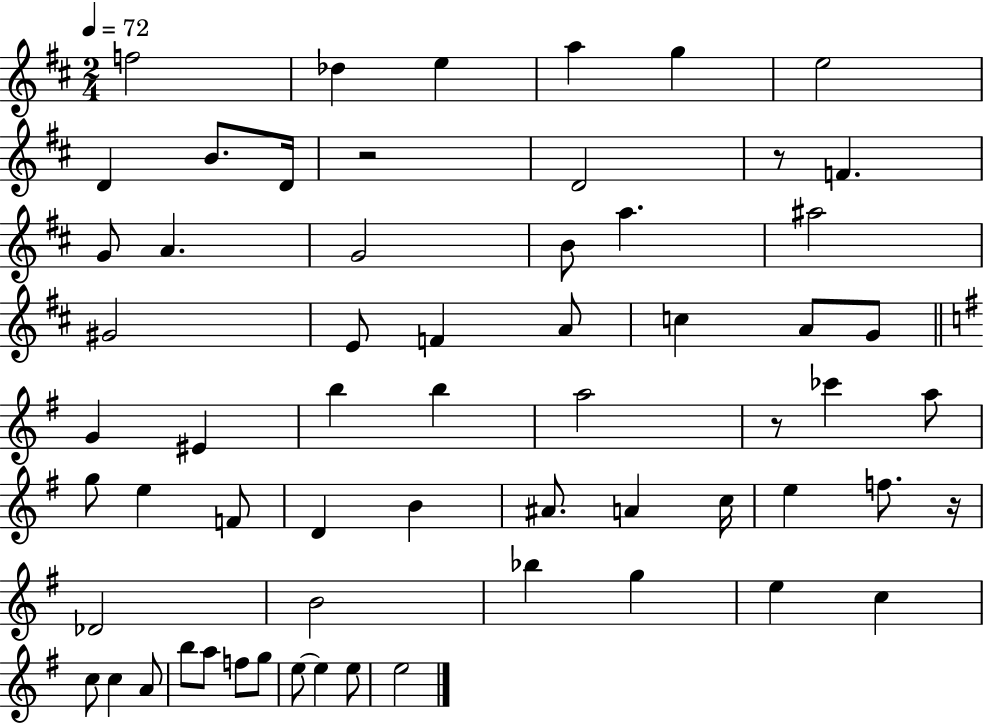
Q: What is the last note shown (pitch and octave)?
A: E5